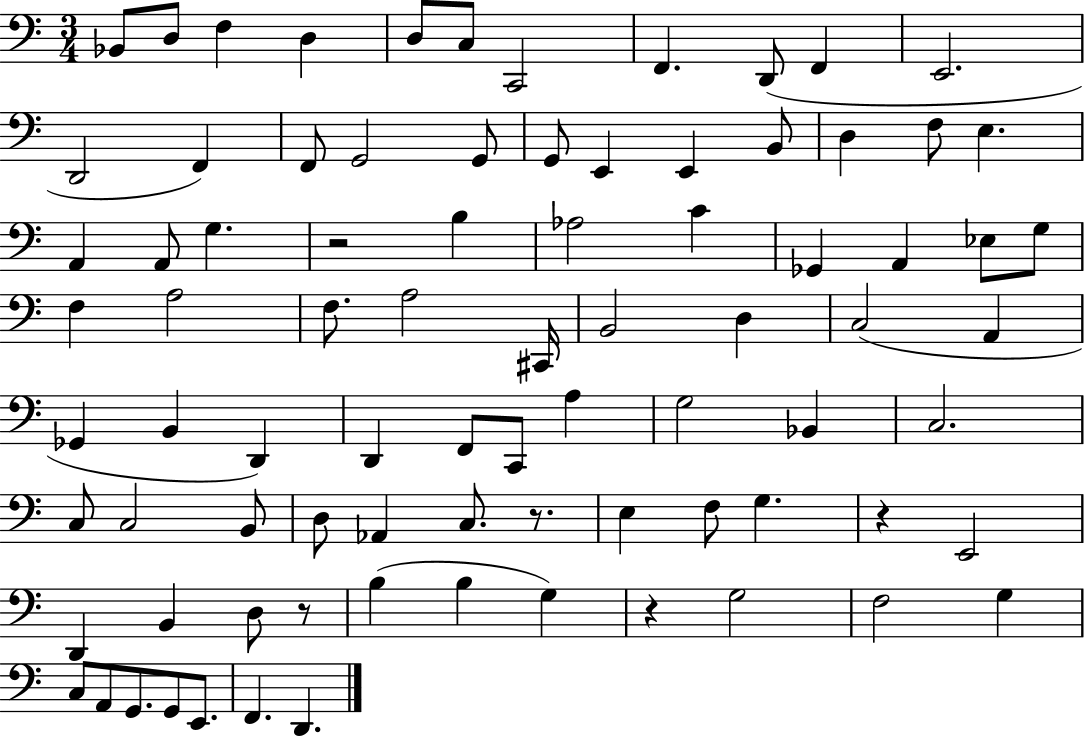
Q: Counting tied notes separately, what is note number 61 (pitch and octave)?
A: G3